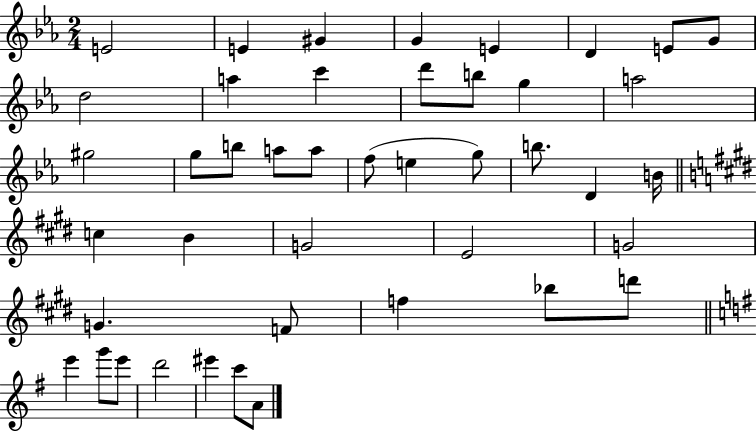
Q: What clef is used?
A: treble